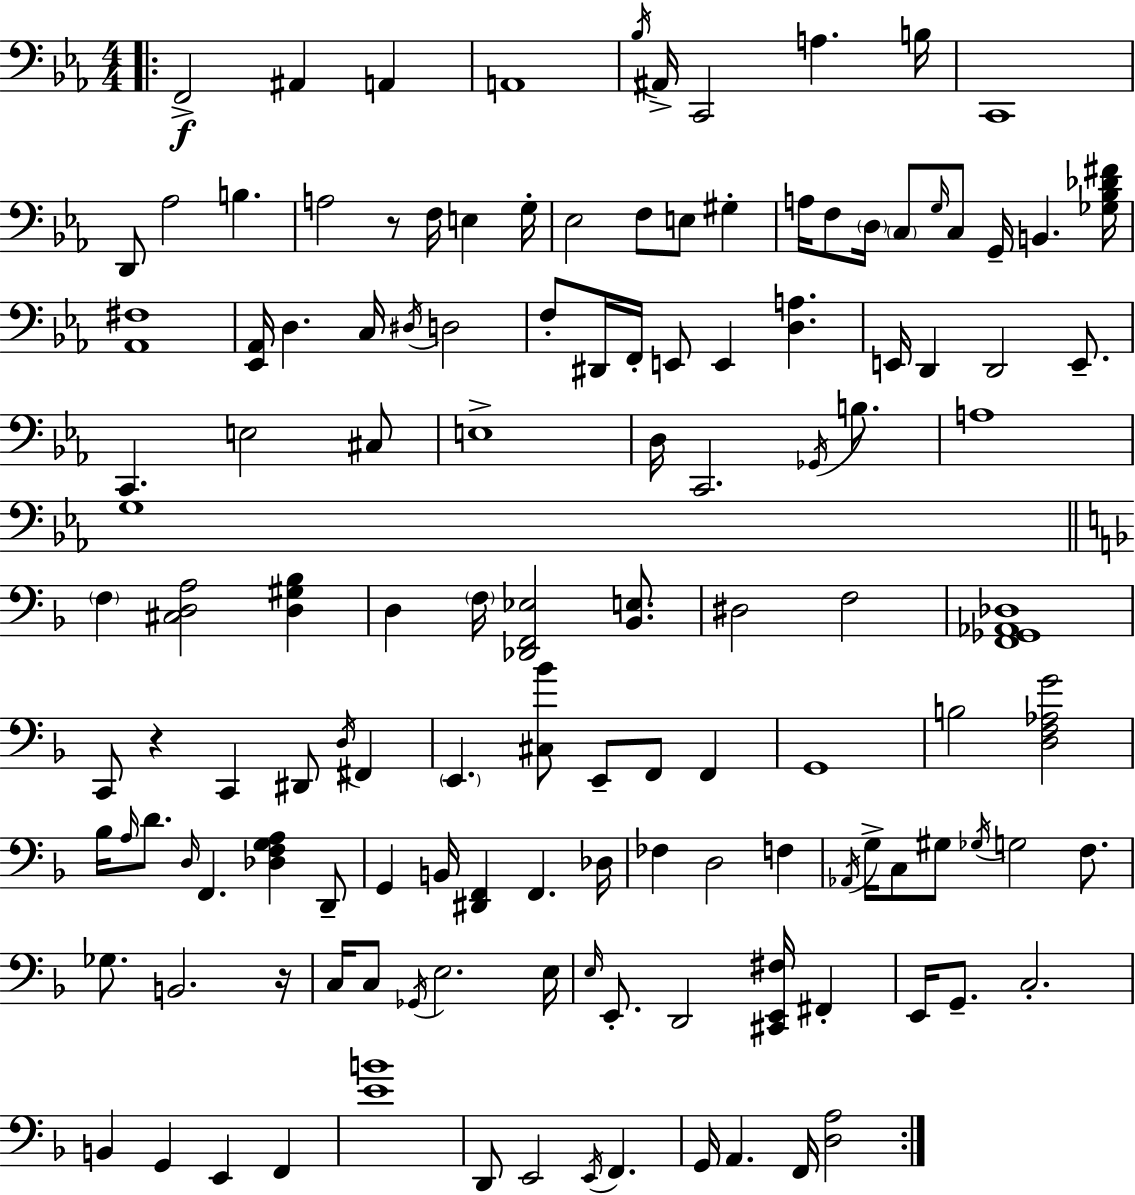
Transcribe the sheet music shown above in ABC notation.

X:1
T:
M:4/4
L:1/8
K:Cm clef=bass
|: !f!!accent!F,,4 ^A,,2 =A,,2 | =A,,8 | {/B,/2} !accent!^A,,/2 C,,4 =A,3 =B,/2 | C,,8 |
D,, A,4 =B,3 | =A,4 z F,/2 =E,2 .G,/2 | E,4 F, =E, .^G,2 | =A,/2 F, D,/2 C, {G,/2} C, !tenuto!G,,/2 =B,,3 [_G,_B,_D^F]/2 |
[A,,^F,]8 | [E,,A,,]/2 D,3 C,/2 {/^D,/2} =D,4 | .F, ^D,,/2 .F,,/2 =E,, =E,,2 [=D,=A,]3 | =E,,/2 D,,2 D,,4 !tenuto!=E,,3/2 |
C,,3 =E,4 ^C, | !accent!=E,8 | D,/2 C,,6 {/_G,,/2} =B,3/2 | =A,8 |
G,8 ||
K:F clef=bass
F,2 [^C,D,A,]4 [D,^G,B,]2 | D,2 F,/2 [_D,,F,,_E,]4 [B,,=E,]3/2 | ^D,4 F,4 | [F,,_G,,_A,,_D,]8 |
C,, z2 C,,2 ^D,, {/=D,/2} ^F,,2 | E,,3 [^C,B] !tenuto!E,, F,, F,,2 | G,,8 | =B,4 [D,F,_A,G]4 |
B,/2 {A,/2} D3/2 {D,/2} F,,3 [_D,F,G,A,]2 !tenuto!=D,, | G,,2 =B,,/2 [^D,,F,,]2 F,,3 _D,/2 | _F,2 D,4 =F,2 | {/_A,,/2} !accent!G,/2 C, ^G, {/_G,/2} =G,4 F,3/2 |
_G,3/2 =B,,6 z/2 | C,/2 C, {/_G,,/2} E,6 E,/2 | {E,/2} .E,,3/2 D,,4 [^C,,E,,^F,]/2 .^F,,2 | E,,/2 !tenuto!G,,3/2 .C,6 |
=B,,2 G,,2 E,,2 F,,2 | [E=B]8 | D,, E,,4 {/E,,/2} F,,3 | G,,/2 A,,3 F,,/2 [D,A,]4 :|